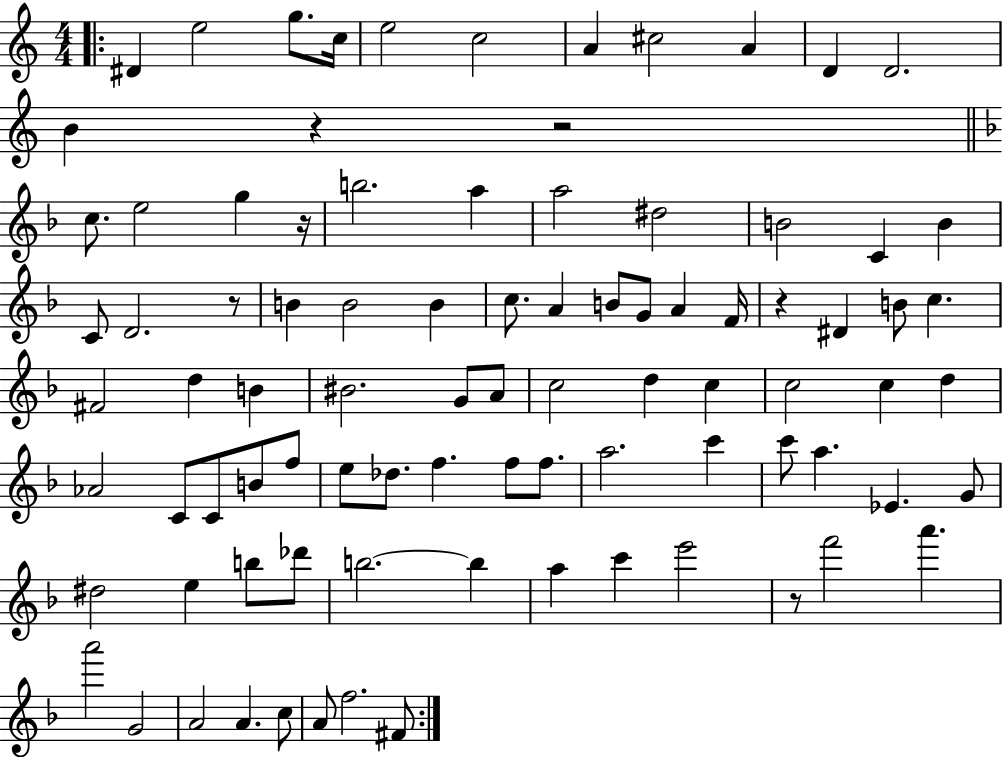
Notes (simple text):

D#4/q E5/h G5/e. C5/s E5/h C5/h A4/q C#5/h A4/q D4/q D4/h. B4/q R/q R/h C5/e. E5/h G5/q R/s B5/h. A5/q A5/h D#5/h B4/h C4/q B4/q C4/e D4/h. R/e B4/q B4/h B4/q C5/e. A4/q B4/e G4/e A4/q F4/s R/q D#4/q B4/e C5/q. F#4/h D5/q B4/q B#4/h. G4/e A4/e C5/h D5/q C5/q C5/h C5/q D5/q Ab4/h C4/e C4/e B4/e F5/e E5/e Db5/e. F5/q. F5/e F5/e. A5/h. C6/q C6/e A5/q. Eb4/q. G4/e D#5/h E5/q B5/e Db6/e B5/h. B5/q A5/q C6/q E6/h R/e F6/h A6/q. A6/h G4/h A4/h A4/q. C5/e A4/e F5/h. F#4/e